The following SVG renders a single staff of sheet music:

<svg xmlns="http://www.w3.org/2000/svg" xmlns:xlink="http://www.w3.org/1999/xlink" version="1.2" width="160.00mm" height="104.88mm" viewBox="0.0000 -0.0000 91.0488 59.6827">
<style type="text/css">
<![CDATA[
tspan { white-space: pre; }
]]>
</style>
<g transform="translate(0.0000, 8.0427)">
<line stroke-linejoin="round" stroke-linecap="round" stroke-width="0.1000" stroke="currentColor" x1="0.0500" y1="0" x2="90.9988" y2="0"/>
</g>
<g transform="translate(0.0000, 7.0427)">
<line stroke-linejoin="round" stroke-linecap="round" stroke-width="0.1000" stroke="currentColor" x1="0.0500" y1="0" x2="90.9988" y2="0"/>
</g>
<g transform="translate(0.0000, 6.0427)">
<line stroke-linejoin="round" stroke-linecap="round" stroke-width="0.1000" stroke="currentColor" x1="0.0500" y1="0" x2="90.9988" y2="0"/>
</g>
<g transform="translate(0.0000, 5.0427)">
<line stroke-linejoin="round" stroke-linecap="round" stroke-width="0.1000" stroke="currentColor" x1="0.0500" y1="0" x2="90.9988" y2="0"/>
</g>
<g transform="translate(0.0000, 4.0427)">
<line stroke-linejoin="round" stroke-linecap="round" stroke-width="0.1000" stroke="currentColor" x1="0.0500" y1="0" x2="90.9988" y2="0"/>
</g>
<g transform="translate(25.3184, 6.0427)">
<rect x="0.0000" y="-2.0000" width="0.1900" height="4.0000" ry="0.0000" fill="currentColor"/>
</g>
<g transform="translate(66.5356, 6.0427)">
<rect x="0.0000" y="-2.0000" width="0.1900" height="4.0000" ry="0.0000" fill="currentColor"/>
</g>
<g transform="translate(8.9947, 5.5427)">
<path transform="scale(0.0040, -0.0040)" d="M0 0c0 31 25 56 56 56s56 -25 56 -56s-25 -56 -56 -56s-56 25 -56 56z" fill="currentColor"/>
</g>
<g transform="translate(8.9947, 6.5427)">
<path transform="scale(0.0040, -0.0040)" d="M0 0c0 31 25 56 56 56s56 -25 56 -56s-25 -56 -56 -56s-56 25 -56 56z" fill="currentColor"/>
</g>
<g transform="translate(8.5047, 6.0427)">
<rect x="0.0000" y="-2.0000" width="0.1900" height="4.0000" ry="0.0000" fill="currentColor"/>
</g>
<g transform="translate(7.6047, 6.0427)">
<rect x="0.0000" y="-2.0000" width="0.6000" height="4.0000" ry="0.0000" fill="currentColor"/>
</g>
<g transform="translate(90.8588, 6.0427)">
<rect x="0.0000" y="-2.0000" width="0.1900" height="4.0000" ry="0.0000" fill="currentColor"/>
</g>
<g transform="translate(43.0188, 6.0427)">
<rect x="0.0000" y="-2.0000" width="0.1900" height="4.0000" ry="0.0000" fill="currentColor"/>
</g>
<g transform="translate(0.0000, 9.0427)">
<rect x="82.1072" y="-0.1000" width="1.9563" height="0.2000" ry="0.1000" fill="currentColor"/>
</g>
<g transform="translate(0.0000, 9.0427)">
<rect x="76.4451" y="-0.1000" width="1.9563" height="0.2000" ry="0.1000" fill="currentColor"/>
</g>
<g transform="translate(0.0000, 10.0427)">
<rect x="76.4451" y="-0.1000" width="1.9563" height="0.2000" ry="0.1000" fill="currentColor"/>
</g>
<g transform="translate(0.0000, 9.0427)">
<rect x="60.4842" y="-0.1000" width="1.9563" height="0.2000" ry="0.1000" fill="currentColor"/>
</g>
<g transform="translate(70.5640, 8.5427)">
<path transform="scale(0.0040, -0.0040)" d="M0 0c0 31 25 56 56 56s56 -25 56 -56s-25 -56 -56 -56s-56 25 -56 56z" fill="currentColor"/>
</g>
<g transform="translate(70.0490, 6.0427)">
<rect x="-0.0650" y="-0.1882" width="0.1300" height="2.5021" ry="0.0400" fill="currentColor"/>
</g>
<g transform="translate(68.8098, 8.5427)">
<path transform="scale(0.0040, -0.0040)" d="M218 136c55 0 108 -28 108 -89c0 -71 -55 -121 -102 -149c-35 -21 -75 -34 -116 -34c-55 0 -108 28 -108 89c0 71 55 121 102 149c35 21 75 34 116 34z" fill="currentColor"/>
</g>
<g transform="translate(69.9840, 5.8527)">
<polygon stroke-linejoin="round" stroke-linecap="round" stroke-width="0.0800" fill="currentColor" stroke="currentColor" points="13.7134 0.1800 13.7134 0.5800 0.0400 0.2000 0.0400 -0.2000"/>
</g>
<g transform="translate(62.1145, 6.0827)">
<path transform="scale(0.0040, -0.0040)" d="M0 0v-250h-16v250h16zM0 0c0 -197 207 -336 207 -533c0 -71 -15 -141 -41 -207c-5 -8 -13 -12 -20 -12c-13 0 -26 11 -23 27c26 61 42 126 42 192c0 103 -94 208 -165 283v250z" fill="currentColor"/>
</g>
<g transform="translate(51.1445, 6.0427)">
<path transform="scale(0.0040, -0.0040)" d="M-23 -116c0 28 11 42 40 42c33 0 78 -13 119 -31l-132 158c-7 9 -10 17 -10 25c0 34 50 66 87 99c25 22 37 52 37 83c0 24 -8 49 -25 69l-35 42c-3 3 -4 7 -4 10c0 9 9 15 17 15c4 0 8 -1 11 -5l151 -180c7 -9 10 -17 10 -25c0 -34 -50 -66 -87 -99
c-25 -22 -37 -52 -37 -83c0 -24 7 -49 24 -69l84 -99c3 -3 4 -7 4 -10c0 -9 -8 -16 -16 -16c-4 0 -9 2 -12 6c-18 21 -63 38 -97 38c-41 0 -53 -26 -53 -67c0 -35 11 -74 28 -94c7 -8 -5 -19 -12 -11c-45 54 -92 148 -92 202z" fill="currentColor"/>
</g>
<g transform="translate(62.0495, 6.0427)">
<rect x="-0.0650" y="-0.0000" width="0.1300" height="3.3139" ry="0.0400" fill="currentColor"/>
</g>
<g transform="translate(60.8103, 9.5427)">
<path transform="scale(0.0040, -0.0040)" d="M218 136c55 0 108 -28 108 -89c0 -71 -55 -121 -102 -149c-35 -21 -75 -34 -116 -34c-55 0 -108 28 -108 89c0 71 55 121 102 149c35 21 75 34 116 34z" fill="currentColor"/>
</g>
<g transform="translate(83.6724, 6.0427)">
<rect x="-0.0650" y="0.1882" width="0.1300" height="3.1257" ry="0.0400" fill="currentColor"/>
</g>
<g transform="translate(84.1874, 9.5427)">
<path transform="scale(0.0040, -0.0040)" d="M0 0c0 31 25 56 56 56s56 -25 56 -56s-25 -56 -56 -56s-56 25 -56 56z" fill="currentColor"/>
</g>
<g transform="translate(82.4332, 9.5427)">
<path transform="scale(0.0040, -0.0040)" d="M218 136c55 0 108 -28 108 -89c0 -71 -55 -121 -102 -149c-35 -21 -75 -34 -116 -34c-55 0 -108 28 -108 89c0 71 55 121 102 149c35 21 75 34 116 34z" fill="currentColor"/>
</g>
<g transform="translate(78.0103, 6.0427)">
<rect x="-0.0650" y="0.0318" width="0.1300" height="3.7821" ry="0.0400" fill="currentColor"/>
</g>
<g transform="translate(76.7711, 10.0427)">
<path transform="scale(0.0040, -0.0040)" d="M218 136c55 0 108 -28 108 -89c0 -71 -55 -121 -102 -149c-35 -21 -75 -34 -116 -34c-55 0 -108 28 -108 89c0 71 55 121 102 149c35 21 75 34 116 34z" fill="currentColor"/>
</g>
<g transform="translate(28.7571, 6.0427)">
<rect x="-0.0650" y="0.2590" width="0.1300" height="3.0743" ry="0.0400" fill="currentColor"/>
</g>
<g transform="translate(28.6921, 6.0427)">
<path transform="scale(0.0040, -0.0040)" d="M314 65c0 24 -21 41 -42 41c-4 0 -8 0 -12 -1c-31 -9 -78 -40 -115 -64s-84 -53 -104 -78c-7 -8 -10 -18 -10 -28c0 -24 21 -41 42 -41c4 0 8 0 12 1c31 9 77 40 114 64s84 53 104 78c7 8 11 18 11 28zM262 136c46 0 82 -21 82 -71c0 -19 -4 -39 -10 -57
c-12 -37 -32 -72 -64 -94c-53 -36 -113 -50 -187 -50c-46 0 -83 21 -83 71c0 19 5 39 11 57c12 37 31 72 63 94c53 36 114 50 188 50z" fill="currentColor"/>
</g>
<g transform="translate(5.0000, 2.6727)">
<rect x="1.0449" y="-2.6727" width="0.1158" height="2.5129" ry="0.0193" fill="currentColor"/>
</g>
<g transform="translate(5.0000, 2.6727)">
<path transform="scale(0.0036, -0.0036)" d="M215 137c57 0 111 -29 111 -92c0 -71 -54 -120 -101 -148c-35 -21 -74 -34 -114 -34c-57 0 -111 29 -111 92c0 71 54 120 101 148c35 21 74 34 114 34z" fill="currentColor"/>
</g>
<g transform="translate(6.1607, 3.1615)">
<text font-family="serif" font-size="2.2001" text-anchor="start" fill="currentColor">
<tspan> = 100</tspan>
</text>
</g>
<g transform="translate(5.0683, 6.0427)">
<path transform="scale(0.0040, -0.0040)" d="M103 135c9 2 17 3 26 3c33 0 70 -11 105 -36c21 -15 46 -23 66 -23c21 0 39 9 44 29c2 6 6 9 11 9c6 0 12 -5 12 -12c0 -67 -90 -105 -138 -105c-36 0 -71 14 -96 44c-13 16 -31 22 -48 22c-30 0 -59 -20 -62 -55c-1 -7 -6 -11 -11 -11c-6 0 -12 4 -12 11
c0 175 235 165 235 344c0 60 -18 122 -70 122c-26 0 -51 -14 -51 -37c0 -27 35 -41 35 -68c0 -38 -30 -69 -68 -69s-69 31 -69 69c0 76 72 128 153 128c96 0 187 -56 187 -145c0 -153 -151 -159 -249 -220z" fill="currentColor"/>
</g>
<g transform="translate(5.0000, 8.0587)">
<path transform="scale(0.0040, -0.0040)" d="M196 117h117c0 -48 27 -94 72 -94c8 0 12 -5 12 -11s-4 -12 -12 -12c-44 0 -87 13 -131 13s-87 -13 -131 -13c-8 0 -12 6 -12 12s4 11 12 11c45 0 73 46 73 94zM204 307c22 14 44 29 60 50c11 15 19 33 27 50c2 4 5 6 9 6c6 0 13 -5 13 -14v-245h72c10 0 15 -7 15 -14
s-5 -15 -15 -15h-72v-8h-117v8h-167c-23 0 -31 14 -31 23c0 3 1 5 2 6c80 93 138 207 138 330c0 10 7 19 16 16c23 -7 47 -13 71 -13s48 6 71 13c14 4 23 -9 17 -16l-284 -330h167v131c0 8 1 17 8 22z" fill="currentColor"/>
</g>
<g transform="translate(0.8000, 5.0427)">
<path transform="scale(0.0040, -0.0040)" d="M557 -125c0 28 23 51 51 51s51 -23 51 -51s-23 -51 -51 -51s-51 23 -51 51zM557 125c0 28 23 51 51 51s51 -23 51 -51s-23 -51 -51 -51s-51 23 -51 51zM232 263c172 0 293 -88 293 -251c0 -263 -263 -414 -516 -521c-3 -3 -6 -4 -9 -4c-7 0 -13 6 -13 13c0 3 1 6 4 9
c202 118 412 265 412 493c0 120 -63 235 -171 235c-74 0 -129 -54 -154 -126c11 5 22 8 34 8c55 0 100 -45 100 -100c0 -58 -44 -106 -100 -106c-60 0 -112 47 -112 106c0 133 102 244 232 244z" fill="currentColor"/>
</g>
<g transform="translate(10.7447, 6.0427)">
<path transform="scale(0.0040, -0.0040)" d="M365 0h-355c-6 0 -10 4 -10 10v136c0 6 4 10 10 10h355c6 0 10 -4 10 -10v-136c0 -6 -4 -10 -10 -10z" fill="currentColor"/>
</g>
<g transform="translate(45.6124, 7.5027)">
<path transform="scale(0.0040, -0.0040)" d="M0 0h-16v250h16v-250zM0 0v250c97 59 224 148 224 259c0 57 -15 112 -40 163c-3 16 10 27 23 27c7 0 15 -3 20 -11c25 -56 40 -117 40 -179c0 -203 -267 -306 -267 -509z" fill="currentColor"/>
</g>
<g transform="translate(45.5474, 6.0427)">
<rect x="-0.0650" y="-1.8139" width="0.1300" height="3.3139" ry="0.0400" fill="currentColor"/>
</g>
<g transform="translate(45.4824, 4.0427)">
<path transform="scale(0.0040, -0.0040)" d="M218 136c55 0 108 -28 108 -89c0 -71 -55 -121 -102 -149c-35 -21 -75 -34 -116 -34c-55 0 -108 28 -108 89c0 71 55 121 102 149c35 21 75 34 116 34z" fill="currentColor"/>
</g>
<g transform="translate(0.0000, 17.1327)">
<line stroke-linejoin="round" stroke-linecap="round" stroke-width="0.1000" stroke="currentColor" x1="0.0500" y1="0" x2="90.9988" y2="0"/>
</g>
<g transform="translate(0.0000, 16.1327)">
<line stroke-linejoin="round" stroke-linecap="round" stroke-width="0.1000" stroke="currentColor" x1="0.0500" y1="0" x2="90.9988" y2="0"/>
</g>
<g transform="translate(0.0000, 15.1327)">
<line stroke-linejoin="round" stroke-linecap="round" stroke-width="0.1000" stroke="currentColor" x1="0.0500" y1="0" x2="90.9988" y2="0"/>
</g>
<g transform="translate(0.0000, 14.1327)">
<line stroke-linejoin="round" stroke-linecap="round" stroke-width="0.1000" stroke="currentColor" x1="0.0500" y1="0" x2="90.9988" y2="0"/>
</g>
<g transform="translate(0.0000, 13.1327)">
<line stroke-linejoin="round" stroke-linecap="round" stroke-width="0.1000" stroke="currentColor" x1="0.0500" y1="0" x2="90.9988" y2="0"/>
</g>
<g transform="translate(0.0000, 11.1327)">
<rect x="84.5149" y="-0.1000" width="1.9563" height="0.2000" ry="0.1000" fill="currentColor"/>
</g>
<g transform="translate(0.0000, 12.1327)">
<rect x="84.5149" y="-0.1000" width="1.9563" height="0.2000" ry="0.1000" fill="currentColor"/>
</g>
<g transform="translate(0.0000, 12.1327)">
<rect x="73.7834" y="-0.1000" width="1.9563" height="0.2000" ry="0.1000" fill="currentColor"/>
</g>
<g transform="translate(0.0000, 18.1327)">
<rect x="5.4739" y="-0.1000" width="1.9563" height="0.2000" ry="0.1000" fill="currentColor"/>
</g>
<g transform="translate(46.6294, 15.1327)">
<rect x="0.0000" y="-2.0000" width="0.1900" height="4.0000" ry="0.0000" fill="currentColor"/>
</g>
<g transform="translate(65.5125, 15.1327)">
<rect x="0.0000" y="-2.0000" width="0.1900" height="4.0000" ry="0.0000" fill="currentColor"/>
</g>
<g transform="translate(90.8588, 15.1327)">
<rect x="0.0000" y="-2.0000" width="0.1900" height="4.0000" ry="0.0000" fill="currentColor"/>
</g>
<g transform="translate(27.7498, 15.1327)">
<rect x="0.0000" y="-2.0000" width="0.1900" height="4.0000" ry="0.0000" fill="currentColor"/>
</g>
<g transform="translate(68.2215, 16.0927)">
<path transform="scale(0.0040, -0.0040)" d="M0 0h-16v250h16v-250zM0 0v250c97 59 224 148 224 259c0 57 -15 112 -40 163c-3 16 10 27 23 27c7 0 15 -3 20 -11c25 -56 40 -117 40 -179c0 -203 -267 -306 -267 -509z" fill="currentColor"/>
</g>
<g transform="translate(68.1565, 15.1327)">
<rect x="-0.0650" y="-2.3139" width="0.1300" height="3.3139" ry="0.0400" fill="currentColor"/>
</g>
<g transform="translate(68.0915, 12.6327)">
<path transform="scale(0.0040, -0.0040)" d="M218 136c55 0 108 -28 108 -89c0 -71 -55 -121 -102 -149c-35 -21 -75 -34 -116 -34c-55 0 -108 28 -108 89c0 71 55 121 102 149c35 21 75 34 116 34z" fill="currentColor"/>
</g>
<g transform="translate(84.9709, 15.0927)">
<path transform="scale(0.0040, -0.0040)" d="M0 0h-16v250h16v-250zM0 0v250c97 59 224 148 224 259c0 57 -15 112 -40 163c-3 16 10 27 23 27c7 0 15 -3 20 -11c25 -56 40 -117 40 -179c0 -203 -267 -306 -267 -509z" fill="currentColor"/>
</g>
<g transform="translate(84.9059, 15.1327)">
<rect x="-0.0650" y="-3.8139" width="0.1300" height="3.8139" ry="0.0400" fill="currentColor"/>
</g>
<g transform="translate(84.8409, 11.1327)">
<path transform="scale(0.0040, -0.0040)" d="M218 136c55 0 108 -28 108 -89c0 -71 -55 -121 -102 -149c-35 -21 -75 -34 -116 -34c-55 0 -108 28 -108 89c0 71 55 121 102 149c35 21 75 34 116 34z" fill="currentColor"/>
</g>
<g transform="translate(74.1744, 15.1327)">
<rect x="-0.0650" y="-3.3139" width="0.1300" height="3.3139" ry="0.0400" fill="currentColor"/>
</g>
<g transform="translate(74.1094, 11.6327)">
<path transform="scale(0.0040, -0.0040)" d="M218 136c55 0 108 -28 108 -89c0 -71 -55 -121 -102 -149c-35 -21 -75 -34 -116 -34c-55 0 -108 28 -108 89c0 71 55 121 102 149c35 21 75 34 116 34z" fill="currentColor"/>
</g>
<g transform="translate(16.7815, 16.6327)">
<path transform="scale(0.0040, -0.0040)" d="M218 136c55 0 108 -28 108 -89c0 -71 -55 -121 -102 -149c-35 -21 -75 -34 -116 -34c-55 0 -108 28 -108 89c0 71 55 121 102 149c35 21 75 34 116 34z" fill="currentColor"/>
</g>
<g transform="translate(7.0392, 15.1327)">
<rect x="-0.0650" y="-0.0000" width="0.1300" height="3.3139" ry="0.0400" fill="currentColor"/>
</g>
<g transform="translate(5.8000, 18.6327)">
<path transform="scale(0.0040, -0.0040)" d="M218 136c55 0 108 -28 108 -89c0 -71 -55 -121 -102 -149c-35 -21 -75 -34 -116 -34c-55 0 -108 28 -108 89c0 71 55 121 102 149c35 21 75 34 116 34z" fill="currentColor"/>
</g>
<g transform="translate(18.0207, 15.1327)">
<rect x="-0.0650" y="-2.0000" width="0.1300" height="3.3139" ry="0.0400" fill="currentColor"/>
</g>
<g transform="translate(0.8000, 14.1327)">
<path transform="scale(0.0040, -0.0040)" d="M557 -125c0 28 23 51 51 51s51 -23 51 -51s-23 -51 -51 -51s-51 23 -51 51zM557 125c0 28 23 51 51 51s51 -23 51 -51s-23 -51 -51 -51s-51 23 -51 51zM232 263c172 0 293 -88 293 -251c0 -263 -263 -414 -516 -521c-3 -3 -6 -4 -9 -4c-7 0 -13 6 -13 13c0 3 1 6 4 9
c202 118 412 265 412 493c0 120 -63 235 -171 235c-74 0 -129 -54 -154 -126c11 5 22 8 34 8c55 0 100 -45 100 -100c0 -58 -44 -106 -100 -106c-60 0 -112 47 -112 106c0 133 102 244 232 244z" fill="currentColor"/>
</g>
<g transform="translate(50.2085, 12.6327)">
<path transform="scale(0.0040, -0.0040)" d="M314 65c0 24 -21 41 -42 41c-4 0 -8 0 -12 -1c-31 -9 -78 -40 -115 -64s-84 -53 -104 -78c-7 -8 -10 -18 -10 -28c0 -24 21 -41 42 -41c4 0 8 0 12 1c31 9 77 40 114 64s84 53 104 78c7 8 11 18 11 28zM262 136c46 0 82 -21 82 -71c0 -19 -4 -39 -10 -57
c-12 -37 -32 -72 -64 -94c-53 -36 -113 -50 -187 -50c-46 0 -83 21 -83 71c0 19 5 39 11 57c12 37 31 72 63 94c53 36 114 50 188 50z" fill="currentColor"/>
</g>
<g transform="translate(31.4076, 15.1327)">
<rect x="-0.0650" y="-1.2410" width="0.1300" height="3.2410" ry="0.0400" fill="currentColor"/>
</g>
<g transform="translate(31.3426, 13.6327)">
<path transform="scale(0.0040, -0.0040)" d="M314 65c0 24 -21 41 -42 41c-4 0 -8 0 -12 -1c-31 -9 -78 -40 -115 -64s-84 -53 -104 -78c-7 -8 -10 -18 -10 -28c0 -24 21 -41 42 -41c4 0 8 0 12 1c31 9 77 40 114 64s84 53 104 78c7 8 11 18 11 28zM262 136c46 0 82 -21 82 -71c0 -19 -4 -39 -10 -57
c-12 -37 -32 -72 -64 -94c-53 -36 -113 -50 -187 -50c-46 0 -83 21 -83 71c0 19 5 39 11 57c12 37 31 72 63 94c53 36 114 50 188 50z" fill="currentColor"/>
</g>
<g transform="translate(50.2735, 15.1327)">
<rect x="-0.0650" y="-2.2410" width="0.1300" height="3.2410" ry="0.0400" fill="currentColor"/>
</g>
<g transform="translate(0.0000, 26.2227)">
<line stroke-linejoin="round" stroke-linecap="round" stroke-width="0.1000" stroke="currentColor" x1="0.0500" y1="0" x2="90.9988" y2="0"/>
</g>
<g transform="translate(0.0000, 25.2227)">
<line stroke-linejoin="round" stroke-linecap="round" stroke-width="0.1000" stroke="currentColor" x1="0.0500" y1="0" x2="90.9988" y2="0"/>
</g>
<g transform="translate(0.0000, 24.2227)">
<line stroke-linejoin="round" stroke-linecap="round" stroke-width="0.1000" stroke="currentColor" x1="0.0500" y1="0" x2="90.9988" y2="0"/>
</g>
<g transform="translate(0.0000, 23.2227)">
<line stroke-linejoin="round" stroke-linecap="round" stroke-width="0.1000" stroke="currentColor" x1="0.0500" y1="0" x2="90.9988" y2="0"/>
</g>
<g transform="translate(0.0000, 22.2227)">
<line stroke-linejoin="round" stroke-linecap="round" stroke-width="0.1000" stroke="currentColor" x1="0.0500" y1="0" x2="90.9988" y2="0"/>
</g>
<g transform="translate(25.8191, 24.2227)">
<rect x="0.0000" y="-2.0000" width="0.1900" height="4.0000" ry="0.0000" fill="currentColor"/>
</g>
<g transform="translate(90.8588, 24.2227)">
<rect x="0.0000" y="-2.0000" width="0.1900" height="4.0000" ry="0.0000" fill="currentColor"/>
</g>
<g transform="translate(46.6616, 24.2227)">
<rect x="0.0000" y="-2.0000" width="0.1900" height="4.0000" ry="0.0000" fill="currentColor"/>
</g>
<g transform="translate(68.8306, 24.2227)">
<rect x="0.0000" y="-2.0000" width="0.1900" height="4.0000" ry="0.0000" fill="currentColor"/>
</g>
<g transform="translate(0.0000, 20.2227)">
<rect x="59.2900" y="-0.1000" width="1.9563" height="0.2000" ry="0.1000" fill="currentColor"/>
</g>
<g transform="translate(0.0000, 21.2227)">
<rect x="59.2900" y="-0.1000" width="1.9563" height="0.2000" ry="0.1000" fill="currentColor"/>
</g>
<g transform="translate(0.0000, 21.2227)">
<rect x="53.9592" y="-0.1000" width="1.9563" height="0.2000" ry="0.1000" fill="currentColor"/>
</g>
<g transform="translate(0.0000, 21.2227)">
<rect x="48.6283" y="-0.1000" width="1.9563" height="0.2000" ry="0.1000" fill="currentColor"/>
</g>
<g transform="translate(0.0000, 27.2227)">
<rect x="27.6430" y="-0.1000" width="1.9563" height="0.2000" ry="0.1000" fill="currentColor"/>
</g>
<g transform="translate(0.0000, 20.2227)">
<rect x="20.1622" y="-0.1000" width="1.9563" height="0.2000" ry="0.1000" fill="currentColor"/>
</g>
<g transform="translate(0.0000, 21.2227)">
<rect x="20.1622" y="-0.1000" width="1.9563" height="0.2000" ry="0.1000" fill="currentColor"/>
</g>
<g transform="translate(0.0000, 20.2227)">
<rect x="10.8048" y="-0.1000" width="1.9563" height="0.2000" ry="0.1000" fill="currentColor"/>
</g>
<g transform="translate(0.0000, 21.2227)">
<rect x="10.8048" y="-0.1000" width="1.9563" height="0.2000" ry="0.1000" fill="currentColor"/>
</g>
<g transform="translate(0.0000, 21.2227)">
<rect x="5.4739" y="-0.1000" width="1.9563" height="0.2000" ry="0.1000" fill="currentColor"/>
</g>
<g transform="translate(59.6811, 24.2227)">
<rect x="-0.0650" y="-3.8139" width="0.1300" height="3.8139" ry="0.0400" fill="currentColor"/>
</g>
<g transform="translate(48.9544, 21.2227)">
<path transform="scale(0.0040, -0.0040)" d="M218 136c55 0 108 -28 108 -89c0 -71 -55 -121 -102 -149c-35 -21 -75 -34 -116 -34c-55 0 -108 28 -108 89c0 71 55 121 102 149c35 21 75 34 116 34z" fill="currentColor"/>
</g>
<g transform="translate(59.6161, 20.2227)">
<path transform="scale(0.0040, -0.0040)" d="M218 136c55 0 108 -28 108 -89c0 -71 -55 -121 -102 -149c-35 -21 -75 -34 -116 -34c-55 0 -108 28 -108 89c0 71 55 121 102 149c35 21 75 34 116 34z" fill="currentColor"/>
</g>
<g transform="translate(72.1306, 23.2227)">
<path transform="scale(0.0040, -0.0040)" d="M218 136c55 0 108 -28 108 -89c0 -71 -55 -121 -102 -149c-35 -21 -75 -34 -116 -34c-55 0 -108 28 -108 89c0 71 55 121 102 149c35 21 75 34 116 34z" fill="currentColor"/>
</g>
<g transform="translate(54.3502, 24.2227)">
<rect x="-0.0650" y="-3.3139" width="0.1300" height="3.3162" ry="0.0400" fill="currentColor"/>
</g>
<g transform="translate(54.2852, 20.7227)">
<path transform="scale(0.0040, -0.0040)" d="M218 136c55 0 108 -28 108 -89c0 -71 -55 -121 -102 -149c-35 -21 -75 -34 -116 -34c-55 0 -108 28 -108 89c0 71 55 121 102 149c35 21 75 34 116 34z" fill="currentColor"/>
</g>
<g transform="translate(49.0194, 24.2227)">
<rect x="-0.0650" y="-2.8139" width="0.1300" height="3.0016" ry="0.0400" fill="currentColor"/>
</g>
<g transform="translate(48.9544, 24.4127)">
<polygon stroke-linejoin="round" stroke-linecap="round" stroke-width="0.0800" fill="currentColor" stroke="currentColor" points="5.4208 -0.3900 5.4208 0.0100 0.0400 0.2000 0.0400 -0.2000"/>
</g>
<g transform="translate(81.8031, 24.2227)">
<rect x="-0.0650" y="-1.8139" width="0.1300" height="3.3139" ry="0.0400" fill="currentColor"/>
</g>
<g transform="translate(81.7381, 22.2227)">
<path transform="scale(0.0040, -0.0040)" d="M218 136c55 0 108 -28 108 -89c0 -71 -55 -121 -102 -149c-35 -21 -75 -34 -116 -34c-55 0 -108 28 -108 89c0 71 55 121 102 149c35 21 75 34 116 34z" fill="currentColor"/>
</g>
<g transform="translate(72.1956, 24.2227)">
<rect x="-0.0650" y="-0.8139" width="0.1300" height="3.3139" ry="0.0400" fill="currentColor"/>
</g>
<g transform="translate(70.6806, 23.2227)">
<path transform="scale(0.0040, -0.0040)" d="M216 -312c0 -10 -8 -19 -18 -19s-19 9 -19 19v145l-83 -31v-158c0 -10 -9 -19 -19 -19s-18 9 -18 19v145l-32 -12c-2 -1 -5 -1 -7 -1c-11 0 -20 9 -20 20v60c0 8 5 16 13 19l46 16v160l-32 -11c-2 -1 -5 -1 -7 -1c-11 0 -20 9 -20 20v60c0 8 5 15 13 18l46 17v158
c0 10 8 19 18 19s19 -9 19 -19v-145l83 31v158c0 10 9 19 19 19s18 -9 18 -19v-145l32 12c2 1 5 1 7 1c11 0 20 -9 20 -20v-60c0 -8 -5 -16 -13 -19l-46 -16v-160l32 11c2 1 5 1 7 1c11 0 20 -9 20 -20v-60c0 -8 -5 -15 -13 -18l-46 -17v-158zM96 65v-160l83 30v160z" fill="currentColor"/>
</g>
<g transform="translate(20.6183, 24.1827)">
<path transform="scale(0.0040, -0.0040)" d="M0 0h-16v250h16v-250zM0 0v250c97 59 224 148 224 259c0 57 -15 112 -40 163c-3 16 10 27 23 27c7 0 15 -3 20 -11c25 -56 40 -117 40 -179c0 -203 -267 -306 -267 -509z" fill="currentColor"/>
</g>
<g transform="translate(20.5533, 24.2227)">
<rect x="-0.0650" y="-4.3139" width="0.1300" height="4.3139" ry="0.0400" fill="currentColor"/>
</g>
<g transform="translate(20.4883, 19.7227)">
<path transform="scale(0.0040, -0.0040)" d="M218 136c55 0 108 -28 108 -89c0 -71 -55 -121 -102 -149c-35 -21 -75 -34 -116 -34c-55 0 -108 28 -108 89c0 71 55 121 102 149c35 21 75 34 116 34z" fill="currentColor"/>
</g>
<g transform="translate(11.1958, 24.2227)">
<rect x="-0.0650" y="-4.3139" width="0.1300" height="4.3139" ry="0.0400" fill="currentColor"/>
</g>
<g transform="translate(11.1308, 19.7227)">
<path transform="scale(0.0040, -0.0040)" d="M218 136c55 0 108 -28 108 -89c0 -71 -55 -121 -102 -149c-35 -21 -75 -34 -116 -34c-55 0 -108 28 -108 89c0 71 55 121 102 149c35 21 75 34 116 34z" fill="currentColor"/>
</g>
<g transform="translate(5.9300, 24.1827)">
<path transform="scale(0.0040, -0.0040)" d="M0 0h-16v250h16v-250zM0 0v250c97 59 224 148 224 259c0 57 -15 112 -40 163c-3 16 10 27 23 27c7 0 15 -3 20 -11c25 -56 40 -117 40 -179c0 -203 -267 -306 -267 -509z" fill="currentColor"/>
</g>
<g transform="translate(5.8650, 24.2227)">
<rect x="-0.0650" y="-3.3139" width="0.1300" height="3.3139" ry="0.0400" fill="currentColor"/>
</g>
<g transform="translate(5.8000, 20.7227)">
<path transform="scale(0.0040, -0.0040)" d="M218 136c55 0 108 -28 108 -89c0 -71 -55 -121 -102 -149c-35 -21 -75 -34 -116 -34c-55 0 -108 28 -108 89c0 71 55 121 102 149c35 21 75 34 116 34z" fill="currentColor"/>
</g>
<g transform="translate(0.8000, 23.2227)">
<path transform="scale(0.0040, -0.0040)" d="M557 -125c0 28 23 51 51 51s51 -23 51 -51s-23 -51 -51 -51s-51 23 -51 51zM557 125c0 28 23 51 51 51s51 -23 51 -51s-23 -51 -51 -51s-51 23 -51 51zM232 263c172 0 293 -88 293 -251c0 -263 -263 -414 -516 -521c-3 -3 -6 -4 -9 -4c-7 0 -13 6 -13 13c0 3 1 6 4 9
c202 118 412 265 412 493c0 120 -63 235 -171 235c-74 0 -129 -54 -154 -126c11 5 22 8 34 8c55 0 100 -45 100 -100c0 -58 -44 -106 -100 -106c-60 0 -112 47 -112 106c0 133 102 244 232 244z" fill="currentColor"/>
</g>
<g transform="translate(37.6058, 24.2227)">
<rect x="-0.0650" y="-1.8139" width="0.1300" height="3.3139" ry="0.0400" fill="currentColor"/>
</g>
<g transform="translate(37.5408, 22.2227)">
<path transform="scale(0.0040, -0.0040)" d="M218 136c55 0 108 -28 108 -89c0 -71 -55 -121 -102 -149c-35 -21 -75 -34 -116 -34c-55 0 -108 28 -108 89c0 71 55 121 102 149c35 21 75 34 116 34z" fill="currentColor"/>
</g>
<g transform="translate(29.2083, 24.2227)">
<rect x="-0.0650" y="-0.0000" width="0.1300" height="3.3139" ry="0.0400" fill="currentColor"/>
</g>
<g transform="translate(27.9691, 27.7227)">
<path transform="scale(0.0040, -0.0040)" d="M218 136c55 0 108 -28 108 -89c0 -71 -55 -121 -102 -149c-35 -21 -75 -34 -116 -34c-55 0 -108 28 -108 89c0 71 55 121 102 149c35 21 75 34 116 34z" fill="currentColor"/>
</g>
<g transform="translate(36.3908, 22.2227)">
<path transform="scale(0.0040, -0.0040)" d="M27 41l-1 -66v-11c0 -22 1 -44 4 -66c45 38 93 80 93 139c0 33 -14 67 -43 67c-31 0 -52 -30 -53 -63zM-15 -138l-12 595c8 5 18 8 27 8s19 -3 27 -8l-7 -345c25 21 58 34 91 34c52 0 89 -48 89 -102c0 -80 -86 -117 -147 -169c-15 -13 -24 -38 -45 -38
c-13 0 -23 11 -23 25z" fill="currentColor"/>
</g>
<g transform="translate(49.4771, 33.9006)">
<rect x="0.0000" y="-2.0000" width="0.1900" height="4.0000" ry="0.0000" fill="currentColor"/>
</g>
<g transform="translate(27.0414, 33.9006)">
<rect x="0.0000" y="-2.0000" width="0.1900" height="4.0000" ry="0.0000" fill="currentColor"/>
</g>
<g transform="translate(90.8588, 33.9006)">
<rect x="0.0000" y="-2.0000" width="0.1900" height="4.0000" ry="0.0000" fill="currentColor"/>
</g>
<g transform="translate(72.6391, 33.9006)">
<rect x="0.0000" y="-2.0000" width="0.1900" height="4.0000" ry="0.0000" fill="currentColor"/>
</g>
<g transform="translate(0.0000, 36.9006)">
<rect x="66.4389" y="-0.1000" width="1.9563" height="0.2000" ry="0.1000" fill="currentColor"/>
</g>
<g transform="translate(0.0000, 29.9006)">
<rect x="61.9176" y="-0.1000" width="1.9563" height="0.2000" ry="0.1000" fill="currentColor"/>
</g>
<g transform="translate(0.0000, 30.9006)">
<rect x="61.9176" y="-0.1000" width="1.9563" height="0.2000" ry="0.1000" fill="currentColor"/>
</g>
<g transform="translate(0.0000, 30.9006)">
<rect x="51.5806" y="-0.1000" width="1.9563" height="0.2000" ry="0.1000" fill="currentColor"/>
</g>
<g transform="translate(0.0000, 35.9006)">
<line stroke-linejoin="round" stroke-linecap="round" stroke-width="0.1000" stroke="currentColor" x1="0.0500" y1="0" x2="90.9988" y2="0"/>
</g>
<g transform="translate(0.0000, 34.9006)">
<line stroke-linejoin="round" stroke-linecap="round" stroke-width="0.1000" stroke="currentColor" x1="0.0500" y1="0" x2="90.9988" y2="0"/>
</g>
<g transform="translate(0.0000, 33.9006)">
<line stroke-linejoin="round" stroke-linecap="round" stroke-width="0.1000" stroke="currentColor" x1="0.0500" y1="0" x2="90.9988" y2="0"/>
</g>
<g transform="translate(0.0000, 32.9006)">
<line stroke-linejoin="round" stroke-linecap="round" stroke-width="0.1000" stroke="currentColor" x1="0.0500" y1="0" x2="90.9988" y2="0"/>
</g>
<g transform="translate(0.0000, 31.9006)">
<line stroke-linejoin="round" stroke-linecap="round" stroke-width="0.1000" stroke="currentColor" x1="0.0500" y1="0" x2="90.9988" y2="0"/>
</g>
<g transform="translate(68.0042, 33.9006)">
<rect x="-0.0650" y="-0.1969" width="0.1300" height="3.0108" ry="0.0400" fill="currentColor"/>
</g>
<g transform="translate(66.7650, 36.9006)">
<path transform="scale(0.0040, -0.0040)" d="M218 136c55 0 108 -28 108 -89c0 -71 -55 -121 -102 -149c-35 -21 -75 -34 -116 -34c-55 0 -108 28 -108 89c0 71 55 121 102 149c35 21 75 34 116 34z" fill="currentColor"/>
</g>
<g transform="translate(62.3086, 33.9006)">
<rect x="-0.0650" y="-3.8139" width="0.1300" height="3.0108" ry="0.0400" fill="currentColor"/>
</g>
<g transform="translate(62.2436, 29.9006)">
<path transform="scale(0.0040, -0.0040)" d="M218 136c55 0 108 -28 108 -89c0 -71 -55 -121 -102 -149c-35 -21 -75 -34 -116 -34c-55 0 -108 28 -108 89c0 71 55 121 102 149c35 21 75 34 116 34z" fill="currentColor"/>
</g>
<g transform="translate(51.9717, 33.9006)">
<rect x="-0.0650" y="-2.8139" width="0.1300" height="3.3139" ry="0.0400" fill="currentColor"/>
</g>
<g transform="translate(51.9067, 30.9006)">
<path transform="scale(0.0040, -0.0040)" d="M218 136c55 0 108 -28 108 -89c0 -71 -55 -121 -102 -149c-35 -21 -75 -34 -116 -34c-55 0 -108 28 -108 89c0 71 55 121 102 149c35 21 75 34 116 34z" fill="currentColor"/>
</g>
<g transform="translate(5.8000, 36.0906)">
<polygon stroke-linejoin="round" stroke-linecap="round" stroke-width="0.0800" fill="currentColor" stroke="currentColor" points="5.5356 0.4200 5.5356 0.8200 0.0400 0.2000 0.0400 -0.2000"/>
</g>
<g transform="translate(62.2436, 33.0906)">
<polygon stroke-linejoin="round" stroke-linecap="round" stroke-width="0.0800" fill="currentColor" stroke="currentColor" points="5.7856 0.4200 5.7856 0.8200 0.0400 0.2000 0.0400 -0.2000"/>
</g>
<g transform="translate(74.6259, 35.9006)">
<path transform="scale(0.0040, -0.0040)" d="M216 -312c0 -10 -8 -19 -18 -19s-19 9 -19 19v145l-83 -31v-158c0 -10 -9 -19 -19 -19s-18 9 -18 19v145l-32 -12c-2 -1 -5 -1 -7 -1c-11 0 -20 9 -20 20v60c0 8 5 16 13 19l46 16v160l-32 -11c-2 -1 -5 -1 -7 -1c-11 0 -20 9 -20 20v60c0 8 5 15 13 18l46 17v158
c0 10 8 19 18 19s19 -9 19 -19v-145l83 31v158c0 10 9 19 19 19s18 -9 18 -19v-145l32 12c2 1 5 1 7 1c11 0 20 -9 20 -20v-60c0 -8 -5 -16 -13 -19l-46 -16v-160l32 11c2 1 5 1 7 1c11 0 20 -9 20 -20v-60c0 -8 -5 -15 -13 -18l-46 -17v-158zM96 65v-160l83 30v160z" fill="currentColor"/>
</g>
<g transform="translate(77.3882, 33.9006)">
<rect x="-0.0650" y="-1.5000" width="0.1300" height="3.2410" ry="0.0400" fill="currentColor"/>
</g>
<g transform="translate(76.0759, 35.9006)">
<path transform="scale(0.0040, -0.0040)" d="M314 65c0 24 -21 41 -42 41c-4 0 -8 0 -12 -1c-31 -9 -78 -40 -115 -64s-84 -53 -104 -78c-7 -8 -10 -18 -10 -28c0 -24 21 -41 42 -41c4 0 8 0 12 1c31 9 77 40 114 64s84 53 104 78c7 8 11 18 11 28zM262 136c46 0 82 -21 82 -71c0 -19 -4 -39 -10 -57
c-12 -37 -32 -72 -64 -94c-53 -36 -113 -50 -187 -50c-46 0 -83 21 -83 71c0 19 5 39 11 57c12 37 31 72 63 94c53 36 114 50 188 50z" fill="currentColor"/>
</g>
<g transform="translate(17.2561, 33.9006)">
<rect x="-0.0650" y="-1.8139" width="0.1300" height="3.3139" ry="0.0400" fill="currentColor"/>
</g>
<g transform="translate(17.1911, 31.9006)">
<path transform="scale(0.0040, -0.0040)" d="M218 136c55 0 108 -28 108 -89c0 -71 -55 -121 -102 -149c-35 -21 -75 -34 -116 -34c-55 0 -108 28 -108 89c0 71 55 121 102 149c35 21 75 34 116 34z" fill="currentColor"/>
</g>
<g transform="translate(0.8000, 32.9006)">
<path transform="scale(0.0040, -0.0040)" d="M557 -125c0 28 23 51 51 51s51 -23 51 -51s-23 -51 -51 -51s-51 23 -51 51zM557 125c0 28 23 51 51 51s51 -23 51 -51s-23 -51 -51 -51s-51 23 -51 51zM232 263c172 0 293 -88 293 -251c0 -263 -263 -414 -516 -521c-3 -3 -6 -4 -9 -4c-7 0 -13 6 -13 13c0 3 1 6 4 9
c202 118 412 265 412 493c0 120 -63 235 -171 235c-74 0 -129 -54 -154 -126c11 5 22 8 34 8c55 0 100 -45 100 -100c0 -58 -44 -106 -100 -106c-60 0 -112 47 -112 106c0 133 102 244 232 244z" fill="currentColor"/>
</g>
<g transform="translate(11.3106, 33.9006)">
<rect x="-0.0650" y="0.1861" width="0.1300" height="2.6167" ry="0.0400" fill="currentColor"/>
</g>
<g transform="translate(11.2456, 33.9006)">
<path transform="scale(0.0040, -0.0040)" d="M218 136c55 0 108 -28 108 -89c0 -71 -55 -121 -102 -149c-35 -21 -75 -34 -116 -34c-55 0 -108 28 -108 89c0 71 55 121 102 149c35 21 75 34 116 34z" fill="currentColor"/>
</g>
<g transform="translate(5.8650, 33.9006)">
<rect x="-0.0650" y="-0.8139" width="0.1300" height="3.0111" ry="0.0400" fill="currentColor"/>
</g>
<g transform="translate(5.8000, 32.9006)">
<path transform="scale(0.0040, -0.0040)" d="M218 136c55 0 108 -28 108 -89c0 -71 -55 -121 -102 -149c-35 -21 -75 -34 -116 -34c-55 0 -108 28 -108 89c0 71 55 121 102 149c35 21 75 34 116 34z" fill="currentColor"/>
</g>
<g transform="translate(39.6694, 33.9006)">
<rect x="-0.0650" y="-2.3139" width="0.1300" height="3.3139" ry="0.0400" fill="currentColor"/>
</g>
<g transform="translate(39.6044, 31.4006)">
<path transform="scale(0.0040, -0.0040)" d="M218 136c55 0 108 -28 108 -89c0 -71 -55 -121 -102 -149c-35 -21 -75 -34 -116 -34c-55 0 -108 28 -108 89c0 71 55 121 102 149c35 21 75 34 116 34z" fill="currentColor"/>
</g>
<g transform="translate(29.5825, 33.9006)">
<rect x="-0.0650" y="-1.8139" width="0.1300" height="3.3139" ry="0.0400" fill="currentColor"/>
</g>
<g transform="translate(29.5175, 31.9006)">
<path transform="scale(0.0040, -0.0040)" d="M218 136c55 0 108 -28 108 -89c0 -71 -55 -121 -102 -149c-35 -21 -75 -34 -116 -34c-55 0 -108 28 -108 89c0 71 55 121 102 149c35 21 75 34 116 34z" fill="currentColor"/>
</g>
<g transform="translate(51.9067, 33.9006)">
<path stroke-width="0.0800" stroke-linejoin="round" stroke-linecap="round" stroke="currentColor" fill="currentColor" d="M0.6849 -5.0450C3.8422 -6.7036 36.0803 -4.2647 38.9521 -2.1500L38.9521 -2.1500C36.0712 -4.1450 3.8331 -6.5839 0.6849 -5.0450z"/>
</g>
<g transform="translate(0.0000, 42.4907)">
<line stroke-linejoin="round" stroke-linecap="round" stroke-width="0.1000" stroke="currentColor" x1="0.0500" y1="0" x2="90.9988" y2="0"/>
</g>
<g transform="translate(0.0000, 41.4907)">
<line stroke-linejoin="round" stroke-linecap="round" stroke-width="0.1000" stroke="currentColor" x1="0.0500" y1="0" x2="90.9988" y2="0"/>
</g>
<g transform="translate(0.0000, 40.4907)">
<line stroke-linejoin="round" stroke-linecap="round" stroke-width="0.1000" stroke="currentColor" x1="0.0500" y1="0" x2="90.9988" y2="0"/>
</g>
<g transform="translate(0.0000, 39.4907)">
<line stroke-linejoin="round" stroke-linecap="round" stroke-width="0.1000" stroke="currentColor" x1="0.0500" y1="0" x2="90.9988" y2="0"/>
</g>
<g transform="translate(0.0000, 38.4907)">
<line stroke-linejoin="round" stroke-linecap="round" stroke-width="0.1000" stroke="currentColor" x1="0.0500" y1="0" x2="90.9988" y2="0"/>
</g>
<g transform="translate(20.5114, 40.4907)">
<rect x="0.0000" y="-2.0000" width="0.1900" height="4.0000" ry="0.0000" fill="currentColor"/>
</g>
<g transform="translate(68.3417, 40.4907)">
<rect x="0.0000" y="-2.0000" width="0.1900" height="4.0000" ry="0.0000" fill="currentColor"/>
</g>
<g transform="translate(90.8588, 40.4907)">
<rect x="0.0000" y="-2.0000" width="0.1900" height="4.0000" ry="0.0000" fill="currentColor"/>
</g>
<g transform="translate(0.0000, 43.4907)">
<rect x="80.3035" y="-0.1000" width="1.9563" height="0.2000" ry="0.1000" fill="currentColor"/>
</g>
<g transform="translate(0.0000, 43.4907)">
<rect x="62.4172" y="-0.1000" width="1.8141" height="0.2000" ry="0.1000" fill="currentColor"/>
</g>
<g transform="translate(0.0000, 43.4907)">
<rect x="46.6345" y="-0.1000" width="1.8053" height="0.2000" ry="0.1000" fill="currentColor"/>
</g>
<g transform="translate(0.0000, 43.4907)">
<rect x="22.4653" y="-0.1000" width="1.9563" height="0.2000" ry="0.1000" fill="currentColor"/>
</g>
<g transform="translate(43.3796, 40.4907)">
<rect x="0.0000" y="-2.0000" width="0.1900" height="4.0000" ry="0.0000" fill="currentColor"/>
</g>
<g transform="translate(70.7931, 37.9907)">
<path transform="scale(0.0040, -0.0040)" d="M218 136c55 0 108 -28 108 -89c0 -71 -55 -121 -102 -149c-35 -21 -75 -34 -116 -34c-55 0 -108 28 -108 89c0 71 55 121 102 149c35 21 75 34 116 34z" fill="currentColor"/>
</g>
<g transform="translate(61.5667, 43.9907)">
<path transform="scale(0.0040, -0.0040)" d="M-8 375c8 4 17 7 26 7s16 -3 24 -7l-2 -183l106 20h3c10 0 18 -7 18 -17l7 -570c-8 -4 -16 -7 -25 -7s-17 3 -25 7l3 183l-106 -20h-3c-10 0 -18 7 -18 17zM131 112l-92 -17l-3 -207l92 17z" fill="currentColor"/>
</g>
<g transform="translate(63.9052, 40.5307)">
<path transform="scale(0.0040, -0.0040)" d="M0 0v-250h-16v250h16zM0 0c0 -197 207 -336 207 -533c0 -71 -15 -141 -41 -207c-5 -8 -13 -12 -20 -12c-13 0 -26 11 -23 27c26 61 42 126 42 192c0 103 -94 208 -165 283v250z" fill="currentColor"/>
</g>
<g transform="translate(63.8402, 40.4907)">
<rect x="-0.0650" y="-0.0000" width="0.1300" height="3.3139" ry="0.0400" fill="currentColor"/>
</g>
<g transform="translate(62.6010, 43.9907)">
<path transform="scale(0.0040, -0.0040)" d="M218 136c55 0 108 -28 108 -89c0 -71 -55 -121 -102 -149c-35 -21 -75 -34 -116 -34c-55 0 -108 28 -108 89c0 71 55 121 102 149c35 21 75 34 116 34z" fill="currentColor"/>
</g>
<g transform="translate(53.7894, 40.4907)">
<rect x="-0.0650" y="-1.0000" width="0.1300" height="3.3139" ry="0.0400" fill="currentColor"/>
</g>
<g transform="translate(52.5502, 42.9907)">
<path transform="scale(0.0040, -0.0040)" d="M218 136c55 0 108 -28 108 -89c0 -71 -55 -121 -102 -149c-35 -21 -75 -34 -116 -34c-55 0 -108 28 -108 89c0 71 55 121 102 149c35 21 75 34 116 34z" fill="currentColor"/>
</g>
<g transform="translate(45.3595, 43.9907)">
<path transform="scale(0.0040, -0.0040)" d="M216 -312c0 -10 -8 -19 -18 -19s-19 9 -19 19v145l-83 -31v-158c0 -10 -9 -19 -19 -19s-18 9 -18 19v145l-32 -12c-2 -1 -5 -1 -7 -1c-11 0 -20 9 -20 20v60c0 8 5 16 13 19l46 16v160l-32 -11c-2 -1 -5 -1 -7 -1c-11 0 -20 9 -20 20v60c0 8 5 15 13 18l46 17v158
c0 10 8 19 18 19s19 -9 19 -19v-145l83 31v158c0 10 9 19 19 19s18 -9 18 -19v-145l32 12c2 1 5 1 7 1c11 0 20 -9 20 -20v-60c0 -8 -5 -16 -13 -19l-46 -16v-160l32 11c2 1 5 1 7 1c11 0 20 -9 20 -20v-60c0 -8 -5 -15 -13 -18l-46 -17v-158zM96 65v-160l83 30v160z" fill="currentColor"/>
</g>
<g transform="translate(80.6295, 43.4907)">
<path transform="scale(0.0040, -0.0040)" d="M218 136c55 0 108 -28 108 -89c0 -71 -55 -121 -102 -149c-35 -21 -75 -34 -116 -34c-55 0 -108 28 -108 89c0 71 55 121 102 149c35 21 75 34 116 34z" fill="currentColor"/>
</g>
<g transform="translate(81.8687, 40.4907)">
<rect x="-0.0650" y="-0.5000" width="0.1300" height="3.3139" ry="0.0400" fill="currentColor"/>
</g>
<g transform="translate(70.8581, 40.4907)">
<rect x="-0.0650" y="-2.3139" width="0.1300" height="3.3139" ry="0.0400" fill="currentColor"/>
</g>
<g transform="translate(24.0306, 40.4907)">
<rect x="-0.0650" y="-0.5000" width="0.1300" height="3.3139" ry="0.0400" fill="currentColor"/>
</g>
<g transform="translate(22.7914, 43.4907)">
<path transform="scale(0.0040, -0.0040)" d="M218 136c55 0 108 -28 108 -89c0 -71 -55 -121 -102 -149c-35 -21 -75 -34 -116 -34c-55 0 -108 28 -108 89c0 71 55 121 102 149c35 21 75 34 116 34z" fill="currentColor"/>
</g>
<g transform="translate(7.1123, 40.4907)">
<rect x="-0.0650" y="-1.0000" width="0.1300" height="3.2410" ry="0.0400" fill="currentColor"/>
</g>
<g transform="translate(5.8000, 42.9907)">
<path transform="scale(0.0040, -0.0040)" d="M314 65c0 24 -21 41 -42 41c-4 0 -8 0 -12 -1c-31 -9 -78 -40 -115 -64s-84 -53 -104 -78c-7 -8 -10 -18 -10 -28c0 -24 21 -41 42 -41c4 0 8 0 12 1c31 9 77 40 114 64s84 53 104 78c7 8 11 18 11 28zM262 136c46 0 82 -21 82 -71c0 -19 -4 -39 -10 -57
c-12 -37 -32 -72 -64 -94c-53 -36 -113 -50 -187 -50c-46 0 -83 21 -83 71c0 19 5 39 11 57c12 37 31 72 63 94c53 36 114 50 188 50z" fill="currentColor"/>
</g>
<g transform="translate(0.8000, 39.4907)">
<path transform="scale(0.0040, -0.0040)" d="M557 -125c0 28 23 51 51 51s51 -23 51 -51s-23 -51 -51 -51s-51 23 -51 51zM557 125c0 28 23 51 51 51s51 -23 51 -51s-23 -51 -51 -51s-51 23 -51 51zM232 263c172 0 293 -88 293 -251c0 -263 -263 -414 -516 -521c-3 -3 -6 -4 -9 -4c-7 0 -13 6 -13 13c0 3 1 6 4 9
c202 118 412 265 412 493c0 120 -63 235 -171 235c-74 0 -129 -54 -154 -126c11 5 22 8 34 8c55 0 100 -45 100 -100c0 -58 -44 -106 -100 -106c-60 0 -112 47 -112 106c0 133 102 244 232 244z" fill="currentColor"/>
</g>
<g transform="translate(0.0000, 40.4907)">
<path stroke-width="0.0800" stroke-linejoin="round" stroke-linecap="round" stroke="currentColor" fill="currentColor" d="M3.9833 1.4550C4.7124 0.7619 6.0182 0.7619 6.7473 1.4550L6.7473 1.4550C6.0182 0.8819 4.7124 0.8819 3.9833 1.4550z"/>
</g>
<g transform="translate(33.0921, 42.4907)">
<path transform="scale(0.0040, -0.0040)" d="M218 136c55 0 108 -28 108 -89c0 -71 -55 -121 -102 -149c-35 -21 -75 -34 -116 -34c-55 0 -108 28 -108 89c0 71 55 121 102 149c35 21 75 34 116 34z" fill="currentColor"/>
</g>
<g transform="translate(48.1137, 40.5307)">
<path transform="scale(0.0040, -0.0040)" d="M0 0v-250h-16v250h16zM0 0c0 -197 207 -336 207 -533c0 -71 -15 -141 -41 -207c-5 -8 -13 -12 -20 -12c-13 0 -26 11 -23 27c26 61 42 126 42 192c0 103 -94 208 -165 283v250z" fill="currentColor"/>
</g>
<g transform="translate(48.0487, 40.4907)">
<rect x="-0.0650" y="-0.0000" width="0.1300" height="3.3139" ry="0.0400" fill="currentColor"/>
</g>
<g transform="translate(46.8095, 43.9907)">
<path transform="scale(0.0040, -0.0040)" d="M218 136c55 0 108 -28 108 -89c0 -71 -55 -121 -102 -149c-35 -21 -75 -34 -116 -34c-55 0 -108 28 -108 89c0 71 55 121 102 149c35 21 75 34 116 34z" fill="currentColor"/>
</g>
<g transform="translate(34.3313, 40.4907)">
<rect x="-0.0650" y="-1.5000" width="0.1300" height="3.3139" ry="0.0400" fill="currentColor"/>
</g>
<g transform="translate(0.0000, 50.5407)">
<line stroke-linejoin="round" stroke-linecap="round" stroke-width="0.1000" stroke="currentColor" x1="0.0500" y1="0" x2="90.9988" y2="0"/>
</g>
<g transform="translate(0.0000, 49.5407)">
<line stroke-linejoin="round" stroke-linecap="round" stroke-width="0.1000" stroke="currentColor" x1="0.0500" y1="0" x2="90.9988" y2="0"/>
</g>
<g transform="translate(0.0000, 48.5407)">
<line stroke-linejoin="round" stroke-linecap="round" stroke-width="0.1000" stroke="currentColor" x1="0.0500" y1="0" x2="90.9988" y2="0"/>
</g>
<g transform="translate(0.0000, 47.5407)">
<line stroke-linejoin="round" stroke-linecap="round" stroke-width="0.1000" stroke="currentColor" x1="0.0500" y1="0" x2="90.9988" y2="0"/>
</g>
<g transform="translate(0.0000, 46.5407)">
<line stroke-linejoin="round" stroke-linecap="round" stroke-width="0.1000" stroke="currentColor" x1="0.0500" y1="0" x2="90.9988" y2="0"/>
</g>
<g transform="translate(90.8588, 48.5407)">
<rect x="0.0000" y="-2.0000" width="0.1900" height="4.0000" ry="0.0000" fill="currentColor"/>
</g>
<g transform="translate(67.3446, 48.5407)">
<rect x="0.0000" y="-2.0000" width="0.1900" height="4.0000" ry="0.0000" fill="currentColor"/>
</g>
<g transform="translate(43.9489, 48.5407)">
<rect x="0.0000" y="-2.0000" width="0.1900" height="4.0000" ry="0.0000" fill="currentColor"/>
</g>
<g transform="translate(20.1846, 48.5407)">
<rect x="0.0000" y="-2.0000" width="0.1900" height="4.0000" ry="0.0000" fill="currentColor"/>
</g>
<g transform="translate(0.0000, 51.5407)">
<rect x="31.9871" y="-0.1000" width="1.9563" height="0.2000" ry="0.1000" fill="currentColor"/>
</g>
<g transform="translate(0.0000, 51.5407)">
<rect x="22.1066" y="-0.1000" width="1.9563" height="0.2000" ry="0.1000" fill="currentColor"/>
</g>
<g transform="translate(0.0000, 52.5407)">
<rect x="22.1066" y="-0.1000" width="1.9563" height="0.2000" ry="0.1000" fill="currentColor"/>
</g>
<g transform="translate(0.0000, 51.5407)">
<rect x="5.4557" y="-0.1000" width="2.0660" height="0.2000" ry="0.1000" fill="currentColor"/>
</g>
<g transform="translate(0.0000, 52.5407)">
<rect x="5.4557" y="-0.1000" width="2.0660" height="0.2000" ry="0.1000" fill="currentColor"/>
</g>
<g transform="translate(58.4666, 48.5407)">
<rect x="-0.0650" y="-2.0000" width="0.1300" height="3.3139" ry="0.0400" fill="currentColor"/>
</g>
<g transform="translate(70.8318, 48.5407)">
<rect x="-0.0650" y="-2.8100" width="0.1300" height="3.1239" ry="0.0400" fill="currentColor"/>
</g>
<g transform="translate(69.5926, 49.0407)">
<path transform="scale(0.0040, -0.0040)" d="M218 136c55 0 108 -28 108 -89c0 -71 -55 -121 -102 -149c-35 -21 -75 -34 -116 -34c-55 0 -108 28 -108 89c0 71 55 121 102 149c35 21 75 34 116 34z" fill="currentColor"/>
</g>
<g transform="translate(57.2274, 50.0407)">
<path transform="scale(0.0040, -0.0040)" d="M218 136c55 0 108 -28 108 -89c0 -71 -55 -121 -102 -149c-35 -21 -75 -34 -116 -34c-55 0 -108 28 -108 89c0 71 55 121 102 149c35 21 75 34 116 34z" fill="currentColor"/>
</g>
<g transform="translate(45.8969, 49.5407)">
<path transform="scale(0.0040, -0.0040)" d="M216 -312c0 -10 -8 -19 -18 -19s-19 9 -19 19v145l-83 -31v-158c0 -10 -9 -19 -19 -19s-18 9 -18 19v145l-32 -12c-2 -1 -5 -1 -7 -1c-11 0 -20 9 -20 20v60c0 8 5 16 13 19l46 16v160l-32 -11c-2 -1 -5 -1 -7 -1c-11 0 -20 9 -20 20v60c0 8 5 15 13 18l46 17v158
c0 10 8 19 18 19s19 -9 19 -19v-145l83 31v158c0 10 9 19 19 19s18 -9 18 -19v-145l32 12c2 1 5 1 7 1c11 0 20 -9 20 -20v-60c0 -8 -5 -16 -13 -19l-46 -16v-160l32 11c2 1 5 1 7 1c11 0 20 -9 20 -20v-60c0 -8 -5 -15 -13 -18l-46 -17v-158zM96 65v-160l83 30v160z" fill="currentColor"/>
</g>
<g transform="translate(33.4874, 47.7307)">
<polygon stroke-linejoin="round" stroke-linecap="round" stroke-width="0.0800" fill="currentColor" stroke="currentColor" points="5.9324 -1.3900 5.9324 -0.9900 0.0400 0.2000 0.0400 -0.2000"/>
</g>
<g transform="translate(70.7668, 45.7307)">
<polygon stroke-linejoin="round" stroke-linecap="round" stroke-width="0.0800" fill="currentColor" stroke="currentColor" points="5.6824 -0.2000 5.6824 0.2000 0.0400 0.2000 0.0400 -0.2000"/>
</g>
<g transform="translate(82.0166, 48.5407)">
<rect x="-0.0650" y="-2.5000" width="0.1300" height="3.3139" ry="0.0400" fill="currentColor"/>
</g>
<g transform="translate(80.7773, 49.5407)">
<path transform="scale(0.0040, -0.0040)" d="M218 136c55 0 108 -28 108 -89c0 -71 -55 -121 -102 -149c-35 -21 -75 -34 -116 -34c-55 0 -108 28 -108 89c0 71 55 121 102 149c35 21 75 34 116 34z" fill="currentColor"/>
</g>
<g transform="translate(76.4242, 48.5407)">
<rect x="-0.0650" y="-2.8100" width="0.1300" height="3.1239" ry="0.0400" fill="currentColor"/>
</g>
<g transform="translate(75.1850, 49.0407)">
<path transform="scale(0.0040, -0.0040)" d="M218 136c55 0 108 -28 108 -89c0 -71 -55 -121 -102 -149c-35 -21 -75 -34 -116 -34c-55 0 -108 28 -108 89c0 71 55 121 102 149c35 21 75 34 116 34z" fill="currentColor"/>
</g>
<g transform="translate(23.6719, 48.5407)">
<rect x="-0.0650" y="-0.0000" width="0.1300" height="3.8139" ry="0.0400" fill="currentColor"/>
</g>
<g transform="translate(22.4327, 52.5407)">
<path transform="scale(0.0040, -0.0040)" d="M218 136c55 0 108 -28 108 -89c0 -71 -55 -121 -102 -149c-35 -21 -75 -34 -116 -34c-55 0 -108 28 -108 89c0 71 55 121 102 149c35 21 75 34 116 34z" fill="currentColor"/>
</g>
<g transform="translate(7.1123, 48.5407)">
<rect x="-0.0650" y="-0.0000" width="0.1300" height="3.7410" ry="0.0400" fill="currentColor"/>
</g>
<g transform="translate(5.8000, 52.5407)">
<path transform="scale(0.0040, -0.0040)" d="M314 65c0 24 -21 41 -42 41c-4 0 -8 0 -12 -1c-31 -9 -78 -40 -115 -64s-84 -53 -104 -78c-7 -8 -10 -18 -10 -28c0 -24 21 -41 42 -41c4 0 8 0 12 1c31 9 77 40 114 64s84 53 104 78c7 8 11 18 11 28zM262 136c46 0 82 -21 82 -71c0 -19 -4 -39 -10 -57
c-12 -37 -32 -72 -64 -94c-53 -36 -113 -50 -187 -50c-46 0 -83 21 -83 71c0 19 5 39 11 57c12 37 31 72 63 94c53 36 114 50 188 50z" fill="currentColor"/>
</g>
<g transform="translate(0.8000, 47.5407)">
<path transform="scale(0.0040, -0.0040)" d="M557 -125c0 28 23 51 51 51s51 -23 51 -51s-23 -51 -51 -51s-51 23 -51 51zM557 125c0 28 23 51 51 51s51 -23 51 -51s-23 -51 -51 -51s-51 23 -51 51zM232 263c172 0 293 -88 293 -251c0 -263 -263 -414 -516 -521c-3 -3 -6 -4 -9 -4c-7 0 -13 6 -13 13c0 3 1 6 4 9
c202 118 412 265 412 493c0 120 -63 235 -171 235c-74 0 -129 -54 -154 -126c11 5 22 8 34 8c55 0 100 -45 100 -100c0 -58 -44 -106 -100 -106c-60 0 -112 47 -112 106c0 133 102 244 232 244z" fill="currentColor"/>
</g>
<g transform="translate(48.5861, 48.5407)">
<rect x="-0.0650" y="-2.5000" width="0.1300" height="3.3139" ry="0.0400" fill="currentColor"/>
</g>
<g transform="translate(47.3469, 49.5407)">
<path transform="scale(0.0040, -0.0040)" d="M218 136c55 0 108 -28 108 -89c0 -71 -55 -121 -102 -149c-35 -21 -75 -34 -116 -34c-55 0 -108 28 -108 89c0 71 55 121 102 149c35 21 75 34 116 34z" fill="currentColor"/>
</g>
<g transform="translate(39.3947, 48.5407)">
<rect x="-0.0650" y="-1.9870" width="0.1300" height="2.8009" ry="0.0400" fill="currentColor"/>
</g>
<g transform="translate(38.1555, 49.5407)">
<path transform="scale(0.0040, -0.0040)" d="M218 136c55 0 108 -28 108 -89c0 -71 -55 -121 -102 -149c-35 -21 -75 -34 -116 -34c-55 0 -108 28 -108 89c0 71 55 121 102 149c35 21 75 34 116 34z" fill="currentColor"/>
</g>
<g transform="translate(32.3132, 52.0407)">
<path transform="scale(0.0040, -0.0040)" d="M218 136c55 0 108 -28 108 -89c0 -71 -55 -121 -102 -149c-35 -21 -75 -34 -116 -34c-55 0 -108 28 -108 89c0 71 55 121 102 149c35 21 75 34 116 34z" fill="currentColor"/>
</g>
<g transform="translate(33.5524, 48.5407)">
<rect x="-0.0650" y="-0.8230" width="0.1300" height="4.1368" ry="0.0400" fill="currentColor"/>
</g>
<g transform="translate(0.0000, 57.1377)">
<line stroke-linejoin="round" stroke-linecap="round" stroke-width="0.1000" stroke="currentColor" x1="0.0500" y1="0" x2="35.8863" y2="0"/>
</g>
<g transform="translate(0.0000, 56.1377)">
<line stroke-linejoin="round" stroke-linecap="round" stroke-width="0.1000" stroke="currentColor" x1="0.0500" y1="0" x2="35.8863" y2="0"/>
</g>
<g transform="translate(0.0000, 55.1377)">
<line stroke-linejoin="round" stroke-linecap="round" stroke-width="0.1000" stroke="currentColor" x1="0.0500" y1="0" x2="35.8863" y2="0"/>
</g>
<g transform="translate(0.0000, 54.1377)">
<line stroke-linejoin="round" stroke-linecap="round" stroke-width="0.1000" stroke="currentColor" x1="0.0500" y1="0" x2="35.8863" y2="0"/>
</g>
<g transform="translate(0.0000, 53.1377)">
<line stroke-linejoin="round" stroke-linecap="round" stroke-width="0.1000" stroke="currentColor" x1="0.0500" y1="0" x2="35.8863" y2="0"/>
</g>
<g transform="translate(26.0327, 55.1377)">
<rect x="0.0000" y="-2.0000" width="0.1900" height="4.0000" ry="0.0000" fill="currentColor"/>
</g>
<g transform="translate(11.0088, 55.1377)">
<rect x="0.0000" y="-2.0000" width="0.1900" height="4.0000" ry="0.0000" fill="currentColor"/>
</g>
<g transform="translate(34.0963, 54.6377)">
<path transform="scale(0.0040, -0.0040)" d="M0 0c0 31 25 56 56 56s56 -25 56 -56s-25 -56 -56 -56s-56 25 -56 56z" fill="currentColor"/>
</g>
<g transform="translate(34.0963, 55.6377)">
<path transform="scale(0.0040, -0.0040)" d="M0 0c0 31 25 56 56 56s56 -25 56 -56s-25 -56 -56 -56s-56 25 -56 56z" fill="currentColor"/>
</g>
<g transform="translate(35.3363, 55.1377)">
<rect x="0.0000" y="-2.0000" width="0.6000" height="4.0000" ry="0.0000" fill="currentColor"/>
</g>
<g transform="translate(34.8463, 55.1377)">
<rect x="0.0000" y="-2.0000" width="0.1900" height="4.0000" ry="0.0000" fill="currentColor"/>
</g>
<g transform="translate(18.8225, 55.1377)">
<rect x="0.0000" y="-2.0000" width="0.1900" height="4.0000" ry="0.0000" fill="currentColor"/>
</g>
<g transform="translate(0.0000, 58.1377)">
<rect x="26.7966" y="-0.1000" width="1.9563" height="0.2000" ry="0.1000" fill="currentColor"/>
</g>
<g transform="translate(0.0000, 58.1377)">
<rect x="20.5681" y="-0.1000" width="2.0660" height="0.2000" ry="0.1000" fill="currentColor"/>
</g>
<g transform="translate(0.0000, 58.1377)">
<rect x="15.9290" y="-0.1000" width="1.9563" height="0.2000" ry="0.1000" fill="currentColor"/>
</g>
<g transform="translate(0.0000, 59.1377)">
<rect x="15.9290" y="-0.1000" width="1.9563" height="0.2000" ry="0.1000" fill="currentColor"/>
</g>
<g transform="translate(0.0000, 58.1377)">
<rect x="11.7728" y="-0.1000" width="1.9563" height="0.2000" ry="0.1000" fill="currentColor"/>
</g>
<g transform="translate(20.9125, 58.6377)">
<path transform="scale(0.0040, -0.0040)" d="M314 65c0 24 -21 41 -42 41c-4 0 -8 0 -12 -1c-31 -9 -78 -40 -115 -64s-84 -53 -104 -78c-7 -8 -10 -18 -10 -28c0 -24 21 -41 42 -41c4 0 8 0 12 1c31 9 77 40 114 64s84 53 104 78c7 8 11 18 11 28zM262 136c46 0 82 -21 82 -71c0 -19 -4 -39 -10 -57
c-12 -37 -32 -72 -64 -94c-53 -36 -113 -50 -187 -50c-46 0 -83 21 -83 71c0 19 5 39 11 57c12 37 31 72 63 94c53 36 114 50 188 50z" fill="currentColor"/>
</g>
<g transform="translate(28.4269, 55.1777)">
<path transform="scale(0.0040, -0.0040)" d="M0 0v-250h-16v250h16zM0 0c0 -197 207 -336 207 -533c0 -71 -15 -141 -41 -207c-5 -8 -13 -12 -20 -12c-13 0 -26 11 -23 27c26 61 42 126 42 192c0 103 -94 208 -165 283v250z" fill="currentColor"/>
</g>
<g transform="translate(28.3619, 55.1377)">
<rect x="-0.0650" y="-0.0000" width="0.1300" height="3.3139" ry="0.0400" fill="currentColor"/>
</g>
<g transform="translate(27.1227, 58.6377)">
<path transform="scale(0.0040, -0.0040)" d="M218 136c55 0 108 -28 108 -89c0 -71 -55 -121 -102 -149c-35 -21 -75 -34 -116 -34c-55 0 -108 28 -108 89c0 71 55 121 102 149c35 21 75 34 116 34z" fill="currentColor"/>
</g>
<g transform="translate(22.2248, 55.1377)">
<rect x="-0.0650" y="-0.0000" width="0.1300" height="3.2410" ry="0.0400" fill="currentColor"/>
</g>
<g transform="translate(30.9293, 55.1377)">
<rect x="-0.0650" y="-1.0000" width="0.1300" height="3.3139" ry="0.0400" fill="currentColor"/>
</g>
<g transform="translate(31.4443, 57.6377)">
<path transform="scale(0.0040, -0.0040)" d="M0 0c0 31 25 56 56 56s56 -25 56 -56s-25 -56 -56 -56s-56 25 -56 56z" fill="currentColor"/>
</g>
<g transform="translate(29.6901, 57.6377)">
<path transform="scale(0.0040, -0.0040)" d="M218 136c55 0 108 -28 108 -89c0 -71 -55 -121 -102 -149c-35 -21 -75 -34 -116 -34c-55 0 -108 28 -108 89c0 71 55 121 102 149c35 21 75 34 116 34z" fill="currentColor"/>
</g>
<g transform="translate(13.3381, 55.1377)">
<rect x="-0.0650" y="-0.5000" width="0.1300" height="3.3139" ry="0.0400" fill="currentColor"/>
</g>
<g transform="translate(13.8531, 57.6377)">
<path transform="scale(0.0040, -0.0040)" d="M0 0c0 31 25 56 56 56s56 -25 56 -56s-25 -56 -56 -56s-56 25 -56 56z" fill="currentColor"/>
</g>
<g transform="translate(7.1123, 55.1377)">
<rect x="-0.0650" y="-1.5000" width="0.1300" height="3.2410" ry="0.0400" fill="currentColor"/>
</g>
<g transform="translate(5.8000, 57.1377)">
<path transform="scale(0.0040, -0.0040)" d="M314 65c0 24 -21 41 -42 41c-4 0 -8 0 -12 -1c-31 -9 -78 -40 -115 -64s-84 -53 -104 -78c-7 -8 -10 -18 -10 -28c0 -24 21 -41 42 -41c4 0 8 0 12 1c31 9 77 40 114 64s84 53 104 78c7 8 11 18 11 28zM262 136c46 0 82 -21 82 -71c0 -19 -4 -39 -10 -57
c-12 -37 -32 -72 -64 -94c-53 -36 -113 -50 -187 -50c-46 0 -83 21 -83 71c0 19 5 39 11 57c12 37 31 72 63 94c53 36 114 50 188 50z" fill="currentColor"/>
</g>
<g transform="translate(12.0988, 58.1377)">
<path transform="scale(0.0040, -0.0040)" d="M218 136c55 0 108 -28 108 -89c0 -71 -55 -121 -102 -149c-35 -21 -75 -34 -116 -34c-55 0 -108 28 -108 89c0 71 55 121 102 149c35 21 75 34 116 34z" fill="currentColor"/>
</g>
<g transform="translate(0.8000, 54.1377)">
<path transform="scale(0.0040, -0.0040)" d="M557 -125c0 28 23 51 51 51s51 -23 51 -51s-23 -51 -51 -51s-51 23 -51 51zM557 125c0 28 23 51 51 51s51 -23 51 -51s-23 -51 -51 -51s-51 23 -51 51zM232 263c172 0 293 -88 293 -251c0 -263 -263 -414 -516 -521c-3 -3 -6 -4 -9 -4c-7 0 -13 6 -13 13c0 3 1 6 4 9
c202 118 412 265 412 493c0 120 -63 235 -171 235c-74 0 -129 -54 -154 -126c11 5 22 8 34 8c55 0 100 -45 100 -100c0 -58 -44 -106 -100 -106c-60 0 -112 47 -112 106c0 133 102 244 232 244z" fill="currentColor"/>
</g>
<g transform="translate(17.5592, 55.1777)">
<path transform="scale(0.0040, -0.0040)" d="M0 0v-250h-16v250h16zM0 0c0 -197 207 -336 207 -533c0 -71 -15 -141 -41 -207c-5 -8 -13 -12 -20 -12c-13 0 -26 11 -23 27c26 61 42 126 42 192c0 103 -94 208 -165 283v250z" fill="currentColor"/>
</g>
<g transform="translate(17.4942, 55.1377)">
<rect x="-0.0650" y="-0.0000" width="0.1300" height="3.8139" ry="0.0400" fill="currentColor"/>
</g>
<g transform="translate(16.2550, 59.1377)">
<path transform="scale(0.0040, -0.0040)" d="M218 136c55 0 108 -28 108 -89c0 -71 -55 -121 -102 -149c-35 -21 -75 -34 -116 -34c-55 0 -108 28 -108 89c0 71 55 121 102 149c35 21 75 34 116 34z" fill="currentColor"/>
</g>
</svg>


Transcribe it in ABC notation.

X:1
T:
M:2/4
L:1/8
Q:1/4=100
K:C clef=bass
|: z4 | D,4 | A, z2 D,, | F,,3/2 C,, D,,3/2 |
D,,2 A,,2 | G,4 | B,4 | B, D2 E |
D F2 F | D,,2 _A,2 | C D E2 | ^F,2 A,2 |
F, D, A,2 | A,2 B,2 | (C2 E E,, | ^G,,4 |
F,,4) | E,,2 G,,2 | ^D,, F,,2 =D,, | B,2 E,,2 |
C,,4 | C,,2 D,, B,, | ^B,,2 A,,2 | C, C, B,,2 |
G,,4 | E,,3 C,, | D,,4 | D,, F,,3 :|